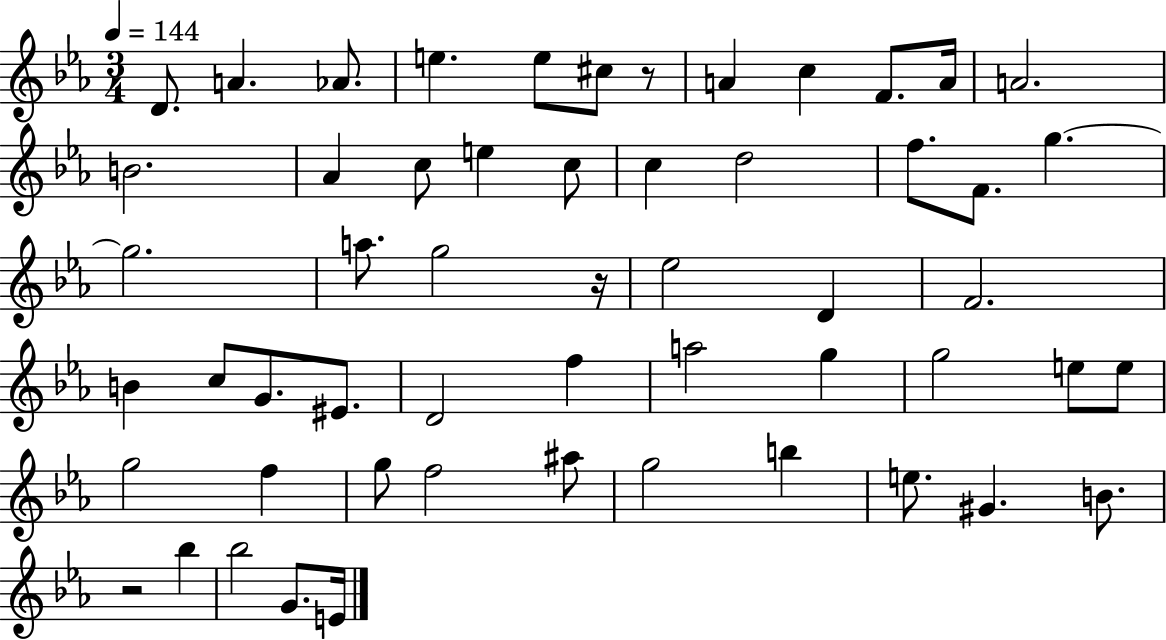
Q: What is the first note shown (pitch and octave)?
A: D4